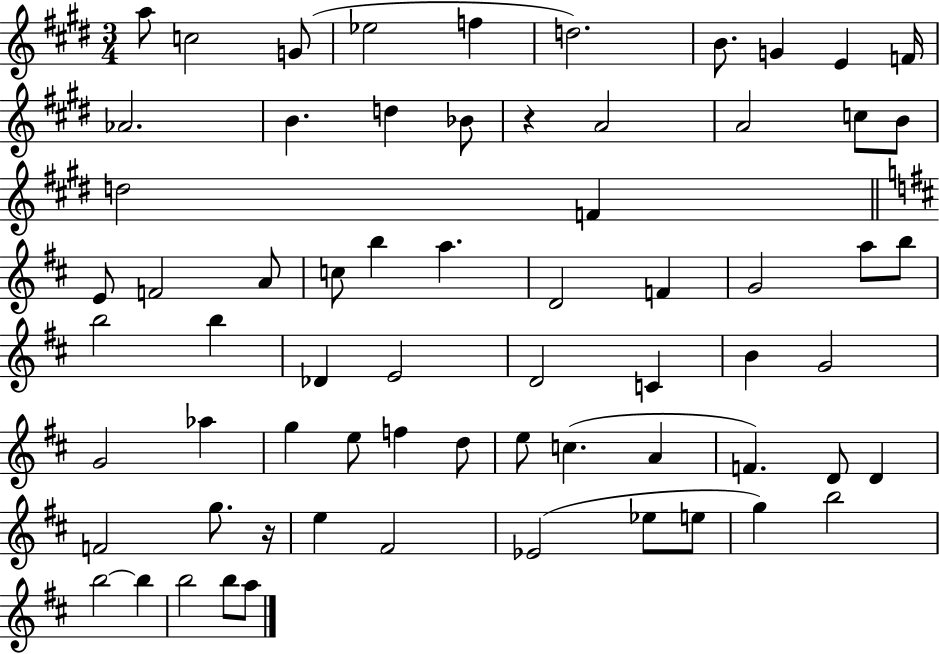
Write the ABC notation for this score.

X:1
T:
M:3/4
L:1/8
K:E
a =c4 (=G | _e4 =f2 | =d6) | B3/2 =G2 E2 =F/2 |
_A6 | B3 =d2 _B | z2 A4 | A4 =c B |
=d4 =F2 ||
K:D
E =F4 A | =c b2 a3 | D4 =F2 | G4 a b |
b4 b2 | _D2 E4 | D4 =C2 | B2 G4 |
G4 _a2 | g2 e =f2 d | e (=c3 A2 | =F3) D D2 |
=F4 g3/2 z/2 | e2 F4 | (_E4 _e =e | g2) b4 |
b4- b2 | b4 b a |]